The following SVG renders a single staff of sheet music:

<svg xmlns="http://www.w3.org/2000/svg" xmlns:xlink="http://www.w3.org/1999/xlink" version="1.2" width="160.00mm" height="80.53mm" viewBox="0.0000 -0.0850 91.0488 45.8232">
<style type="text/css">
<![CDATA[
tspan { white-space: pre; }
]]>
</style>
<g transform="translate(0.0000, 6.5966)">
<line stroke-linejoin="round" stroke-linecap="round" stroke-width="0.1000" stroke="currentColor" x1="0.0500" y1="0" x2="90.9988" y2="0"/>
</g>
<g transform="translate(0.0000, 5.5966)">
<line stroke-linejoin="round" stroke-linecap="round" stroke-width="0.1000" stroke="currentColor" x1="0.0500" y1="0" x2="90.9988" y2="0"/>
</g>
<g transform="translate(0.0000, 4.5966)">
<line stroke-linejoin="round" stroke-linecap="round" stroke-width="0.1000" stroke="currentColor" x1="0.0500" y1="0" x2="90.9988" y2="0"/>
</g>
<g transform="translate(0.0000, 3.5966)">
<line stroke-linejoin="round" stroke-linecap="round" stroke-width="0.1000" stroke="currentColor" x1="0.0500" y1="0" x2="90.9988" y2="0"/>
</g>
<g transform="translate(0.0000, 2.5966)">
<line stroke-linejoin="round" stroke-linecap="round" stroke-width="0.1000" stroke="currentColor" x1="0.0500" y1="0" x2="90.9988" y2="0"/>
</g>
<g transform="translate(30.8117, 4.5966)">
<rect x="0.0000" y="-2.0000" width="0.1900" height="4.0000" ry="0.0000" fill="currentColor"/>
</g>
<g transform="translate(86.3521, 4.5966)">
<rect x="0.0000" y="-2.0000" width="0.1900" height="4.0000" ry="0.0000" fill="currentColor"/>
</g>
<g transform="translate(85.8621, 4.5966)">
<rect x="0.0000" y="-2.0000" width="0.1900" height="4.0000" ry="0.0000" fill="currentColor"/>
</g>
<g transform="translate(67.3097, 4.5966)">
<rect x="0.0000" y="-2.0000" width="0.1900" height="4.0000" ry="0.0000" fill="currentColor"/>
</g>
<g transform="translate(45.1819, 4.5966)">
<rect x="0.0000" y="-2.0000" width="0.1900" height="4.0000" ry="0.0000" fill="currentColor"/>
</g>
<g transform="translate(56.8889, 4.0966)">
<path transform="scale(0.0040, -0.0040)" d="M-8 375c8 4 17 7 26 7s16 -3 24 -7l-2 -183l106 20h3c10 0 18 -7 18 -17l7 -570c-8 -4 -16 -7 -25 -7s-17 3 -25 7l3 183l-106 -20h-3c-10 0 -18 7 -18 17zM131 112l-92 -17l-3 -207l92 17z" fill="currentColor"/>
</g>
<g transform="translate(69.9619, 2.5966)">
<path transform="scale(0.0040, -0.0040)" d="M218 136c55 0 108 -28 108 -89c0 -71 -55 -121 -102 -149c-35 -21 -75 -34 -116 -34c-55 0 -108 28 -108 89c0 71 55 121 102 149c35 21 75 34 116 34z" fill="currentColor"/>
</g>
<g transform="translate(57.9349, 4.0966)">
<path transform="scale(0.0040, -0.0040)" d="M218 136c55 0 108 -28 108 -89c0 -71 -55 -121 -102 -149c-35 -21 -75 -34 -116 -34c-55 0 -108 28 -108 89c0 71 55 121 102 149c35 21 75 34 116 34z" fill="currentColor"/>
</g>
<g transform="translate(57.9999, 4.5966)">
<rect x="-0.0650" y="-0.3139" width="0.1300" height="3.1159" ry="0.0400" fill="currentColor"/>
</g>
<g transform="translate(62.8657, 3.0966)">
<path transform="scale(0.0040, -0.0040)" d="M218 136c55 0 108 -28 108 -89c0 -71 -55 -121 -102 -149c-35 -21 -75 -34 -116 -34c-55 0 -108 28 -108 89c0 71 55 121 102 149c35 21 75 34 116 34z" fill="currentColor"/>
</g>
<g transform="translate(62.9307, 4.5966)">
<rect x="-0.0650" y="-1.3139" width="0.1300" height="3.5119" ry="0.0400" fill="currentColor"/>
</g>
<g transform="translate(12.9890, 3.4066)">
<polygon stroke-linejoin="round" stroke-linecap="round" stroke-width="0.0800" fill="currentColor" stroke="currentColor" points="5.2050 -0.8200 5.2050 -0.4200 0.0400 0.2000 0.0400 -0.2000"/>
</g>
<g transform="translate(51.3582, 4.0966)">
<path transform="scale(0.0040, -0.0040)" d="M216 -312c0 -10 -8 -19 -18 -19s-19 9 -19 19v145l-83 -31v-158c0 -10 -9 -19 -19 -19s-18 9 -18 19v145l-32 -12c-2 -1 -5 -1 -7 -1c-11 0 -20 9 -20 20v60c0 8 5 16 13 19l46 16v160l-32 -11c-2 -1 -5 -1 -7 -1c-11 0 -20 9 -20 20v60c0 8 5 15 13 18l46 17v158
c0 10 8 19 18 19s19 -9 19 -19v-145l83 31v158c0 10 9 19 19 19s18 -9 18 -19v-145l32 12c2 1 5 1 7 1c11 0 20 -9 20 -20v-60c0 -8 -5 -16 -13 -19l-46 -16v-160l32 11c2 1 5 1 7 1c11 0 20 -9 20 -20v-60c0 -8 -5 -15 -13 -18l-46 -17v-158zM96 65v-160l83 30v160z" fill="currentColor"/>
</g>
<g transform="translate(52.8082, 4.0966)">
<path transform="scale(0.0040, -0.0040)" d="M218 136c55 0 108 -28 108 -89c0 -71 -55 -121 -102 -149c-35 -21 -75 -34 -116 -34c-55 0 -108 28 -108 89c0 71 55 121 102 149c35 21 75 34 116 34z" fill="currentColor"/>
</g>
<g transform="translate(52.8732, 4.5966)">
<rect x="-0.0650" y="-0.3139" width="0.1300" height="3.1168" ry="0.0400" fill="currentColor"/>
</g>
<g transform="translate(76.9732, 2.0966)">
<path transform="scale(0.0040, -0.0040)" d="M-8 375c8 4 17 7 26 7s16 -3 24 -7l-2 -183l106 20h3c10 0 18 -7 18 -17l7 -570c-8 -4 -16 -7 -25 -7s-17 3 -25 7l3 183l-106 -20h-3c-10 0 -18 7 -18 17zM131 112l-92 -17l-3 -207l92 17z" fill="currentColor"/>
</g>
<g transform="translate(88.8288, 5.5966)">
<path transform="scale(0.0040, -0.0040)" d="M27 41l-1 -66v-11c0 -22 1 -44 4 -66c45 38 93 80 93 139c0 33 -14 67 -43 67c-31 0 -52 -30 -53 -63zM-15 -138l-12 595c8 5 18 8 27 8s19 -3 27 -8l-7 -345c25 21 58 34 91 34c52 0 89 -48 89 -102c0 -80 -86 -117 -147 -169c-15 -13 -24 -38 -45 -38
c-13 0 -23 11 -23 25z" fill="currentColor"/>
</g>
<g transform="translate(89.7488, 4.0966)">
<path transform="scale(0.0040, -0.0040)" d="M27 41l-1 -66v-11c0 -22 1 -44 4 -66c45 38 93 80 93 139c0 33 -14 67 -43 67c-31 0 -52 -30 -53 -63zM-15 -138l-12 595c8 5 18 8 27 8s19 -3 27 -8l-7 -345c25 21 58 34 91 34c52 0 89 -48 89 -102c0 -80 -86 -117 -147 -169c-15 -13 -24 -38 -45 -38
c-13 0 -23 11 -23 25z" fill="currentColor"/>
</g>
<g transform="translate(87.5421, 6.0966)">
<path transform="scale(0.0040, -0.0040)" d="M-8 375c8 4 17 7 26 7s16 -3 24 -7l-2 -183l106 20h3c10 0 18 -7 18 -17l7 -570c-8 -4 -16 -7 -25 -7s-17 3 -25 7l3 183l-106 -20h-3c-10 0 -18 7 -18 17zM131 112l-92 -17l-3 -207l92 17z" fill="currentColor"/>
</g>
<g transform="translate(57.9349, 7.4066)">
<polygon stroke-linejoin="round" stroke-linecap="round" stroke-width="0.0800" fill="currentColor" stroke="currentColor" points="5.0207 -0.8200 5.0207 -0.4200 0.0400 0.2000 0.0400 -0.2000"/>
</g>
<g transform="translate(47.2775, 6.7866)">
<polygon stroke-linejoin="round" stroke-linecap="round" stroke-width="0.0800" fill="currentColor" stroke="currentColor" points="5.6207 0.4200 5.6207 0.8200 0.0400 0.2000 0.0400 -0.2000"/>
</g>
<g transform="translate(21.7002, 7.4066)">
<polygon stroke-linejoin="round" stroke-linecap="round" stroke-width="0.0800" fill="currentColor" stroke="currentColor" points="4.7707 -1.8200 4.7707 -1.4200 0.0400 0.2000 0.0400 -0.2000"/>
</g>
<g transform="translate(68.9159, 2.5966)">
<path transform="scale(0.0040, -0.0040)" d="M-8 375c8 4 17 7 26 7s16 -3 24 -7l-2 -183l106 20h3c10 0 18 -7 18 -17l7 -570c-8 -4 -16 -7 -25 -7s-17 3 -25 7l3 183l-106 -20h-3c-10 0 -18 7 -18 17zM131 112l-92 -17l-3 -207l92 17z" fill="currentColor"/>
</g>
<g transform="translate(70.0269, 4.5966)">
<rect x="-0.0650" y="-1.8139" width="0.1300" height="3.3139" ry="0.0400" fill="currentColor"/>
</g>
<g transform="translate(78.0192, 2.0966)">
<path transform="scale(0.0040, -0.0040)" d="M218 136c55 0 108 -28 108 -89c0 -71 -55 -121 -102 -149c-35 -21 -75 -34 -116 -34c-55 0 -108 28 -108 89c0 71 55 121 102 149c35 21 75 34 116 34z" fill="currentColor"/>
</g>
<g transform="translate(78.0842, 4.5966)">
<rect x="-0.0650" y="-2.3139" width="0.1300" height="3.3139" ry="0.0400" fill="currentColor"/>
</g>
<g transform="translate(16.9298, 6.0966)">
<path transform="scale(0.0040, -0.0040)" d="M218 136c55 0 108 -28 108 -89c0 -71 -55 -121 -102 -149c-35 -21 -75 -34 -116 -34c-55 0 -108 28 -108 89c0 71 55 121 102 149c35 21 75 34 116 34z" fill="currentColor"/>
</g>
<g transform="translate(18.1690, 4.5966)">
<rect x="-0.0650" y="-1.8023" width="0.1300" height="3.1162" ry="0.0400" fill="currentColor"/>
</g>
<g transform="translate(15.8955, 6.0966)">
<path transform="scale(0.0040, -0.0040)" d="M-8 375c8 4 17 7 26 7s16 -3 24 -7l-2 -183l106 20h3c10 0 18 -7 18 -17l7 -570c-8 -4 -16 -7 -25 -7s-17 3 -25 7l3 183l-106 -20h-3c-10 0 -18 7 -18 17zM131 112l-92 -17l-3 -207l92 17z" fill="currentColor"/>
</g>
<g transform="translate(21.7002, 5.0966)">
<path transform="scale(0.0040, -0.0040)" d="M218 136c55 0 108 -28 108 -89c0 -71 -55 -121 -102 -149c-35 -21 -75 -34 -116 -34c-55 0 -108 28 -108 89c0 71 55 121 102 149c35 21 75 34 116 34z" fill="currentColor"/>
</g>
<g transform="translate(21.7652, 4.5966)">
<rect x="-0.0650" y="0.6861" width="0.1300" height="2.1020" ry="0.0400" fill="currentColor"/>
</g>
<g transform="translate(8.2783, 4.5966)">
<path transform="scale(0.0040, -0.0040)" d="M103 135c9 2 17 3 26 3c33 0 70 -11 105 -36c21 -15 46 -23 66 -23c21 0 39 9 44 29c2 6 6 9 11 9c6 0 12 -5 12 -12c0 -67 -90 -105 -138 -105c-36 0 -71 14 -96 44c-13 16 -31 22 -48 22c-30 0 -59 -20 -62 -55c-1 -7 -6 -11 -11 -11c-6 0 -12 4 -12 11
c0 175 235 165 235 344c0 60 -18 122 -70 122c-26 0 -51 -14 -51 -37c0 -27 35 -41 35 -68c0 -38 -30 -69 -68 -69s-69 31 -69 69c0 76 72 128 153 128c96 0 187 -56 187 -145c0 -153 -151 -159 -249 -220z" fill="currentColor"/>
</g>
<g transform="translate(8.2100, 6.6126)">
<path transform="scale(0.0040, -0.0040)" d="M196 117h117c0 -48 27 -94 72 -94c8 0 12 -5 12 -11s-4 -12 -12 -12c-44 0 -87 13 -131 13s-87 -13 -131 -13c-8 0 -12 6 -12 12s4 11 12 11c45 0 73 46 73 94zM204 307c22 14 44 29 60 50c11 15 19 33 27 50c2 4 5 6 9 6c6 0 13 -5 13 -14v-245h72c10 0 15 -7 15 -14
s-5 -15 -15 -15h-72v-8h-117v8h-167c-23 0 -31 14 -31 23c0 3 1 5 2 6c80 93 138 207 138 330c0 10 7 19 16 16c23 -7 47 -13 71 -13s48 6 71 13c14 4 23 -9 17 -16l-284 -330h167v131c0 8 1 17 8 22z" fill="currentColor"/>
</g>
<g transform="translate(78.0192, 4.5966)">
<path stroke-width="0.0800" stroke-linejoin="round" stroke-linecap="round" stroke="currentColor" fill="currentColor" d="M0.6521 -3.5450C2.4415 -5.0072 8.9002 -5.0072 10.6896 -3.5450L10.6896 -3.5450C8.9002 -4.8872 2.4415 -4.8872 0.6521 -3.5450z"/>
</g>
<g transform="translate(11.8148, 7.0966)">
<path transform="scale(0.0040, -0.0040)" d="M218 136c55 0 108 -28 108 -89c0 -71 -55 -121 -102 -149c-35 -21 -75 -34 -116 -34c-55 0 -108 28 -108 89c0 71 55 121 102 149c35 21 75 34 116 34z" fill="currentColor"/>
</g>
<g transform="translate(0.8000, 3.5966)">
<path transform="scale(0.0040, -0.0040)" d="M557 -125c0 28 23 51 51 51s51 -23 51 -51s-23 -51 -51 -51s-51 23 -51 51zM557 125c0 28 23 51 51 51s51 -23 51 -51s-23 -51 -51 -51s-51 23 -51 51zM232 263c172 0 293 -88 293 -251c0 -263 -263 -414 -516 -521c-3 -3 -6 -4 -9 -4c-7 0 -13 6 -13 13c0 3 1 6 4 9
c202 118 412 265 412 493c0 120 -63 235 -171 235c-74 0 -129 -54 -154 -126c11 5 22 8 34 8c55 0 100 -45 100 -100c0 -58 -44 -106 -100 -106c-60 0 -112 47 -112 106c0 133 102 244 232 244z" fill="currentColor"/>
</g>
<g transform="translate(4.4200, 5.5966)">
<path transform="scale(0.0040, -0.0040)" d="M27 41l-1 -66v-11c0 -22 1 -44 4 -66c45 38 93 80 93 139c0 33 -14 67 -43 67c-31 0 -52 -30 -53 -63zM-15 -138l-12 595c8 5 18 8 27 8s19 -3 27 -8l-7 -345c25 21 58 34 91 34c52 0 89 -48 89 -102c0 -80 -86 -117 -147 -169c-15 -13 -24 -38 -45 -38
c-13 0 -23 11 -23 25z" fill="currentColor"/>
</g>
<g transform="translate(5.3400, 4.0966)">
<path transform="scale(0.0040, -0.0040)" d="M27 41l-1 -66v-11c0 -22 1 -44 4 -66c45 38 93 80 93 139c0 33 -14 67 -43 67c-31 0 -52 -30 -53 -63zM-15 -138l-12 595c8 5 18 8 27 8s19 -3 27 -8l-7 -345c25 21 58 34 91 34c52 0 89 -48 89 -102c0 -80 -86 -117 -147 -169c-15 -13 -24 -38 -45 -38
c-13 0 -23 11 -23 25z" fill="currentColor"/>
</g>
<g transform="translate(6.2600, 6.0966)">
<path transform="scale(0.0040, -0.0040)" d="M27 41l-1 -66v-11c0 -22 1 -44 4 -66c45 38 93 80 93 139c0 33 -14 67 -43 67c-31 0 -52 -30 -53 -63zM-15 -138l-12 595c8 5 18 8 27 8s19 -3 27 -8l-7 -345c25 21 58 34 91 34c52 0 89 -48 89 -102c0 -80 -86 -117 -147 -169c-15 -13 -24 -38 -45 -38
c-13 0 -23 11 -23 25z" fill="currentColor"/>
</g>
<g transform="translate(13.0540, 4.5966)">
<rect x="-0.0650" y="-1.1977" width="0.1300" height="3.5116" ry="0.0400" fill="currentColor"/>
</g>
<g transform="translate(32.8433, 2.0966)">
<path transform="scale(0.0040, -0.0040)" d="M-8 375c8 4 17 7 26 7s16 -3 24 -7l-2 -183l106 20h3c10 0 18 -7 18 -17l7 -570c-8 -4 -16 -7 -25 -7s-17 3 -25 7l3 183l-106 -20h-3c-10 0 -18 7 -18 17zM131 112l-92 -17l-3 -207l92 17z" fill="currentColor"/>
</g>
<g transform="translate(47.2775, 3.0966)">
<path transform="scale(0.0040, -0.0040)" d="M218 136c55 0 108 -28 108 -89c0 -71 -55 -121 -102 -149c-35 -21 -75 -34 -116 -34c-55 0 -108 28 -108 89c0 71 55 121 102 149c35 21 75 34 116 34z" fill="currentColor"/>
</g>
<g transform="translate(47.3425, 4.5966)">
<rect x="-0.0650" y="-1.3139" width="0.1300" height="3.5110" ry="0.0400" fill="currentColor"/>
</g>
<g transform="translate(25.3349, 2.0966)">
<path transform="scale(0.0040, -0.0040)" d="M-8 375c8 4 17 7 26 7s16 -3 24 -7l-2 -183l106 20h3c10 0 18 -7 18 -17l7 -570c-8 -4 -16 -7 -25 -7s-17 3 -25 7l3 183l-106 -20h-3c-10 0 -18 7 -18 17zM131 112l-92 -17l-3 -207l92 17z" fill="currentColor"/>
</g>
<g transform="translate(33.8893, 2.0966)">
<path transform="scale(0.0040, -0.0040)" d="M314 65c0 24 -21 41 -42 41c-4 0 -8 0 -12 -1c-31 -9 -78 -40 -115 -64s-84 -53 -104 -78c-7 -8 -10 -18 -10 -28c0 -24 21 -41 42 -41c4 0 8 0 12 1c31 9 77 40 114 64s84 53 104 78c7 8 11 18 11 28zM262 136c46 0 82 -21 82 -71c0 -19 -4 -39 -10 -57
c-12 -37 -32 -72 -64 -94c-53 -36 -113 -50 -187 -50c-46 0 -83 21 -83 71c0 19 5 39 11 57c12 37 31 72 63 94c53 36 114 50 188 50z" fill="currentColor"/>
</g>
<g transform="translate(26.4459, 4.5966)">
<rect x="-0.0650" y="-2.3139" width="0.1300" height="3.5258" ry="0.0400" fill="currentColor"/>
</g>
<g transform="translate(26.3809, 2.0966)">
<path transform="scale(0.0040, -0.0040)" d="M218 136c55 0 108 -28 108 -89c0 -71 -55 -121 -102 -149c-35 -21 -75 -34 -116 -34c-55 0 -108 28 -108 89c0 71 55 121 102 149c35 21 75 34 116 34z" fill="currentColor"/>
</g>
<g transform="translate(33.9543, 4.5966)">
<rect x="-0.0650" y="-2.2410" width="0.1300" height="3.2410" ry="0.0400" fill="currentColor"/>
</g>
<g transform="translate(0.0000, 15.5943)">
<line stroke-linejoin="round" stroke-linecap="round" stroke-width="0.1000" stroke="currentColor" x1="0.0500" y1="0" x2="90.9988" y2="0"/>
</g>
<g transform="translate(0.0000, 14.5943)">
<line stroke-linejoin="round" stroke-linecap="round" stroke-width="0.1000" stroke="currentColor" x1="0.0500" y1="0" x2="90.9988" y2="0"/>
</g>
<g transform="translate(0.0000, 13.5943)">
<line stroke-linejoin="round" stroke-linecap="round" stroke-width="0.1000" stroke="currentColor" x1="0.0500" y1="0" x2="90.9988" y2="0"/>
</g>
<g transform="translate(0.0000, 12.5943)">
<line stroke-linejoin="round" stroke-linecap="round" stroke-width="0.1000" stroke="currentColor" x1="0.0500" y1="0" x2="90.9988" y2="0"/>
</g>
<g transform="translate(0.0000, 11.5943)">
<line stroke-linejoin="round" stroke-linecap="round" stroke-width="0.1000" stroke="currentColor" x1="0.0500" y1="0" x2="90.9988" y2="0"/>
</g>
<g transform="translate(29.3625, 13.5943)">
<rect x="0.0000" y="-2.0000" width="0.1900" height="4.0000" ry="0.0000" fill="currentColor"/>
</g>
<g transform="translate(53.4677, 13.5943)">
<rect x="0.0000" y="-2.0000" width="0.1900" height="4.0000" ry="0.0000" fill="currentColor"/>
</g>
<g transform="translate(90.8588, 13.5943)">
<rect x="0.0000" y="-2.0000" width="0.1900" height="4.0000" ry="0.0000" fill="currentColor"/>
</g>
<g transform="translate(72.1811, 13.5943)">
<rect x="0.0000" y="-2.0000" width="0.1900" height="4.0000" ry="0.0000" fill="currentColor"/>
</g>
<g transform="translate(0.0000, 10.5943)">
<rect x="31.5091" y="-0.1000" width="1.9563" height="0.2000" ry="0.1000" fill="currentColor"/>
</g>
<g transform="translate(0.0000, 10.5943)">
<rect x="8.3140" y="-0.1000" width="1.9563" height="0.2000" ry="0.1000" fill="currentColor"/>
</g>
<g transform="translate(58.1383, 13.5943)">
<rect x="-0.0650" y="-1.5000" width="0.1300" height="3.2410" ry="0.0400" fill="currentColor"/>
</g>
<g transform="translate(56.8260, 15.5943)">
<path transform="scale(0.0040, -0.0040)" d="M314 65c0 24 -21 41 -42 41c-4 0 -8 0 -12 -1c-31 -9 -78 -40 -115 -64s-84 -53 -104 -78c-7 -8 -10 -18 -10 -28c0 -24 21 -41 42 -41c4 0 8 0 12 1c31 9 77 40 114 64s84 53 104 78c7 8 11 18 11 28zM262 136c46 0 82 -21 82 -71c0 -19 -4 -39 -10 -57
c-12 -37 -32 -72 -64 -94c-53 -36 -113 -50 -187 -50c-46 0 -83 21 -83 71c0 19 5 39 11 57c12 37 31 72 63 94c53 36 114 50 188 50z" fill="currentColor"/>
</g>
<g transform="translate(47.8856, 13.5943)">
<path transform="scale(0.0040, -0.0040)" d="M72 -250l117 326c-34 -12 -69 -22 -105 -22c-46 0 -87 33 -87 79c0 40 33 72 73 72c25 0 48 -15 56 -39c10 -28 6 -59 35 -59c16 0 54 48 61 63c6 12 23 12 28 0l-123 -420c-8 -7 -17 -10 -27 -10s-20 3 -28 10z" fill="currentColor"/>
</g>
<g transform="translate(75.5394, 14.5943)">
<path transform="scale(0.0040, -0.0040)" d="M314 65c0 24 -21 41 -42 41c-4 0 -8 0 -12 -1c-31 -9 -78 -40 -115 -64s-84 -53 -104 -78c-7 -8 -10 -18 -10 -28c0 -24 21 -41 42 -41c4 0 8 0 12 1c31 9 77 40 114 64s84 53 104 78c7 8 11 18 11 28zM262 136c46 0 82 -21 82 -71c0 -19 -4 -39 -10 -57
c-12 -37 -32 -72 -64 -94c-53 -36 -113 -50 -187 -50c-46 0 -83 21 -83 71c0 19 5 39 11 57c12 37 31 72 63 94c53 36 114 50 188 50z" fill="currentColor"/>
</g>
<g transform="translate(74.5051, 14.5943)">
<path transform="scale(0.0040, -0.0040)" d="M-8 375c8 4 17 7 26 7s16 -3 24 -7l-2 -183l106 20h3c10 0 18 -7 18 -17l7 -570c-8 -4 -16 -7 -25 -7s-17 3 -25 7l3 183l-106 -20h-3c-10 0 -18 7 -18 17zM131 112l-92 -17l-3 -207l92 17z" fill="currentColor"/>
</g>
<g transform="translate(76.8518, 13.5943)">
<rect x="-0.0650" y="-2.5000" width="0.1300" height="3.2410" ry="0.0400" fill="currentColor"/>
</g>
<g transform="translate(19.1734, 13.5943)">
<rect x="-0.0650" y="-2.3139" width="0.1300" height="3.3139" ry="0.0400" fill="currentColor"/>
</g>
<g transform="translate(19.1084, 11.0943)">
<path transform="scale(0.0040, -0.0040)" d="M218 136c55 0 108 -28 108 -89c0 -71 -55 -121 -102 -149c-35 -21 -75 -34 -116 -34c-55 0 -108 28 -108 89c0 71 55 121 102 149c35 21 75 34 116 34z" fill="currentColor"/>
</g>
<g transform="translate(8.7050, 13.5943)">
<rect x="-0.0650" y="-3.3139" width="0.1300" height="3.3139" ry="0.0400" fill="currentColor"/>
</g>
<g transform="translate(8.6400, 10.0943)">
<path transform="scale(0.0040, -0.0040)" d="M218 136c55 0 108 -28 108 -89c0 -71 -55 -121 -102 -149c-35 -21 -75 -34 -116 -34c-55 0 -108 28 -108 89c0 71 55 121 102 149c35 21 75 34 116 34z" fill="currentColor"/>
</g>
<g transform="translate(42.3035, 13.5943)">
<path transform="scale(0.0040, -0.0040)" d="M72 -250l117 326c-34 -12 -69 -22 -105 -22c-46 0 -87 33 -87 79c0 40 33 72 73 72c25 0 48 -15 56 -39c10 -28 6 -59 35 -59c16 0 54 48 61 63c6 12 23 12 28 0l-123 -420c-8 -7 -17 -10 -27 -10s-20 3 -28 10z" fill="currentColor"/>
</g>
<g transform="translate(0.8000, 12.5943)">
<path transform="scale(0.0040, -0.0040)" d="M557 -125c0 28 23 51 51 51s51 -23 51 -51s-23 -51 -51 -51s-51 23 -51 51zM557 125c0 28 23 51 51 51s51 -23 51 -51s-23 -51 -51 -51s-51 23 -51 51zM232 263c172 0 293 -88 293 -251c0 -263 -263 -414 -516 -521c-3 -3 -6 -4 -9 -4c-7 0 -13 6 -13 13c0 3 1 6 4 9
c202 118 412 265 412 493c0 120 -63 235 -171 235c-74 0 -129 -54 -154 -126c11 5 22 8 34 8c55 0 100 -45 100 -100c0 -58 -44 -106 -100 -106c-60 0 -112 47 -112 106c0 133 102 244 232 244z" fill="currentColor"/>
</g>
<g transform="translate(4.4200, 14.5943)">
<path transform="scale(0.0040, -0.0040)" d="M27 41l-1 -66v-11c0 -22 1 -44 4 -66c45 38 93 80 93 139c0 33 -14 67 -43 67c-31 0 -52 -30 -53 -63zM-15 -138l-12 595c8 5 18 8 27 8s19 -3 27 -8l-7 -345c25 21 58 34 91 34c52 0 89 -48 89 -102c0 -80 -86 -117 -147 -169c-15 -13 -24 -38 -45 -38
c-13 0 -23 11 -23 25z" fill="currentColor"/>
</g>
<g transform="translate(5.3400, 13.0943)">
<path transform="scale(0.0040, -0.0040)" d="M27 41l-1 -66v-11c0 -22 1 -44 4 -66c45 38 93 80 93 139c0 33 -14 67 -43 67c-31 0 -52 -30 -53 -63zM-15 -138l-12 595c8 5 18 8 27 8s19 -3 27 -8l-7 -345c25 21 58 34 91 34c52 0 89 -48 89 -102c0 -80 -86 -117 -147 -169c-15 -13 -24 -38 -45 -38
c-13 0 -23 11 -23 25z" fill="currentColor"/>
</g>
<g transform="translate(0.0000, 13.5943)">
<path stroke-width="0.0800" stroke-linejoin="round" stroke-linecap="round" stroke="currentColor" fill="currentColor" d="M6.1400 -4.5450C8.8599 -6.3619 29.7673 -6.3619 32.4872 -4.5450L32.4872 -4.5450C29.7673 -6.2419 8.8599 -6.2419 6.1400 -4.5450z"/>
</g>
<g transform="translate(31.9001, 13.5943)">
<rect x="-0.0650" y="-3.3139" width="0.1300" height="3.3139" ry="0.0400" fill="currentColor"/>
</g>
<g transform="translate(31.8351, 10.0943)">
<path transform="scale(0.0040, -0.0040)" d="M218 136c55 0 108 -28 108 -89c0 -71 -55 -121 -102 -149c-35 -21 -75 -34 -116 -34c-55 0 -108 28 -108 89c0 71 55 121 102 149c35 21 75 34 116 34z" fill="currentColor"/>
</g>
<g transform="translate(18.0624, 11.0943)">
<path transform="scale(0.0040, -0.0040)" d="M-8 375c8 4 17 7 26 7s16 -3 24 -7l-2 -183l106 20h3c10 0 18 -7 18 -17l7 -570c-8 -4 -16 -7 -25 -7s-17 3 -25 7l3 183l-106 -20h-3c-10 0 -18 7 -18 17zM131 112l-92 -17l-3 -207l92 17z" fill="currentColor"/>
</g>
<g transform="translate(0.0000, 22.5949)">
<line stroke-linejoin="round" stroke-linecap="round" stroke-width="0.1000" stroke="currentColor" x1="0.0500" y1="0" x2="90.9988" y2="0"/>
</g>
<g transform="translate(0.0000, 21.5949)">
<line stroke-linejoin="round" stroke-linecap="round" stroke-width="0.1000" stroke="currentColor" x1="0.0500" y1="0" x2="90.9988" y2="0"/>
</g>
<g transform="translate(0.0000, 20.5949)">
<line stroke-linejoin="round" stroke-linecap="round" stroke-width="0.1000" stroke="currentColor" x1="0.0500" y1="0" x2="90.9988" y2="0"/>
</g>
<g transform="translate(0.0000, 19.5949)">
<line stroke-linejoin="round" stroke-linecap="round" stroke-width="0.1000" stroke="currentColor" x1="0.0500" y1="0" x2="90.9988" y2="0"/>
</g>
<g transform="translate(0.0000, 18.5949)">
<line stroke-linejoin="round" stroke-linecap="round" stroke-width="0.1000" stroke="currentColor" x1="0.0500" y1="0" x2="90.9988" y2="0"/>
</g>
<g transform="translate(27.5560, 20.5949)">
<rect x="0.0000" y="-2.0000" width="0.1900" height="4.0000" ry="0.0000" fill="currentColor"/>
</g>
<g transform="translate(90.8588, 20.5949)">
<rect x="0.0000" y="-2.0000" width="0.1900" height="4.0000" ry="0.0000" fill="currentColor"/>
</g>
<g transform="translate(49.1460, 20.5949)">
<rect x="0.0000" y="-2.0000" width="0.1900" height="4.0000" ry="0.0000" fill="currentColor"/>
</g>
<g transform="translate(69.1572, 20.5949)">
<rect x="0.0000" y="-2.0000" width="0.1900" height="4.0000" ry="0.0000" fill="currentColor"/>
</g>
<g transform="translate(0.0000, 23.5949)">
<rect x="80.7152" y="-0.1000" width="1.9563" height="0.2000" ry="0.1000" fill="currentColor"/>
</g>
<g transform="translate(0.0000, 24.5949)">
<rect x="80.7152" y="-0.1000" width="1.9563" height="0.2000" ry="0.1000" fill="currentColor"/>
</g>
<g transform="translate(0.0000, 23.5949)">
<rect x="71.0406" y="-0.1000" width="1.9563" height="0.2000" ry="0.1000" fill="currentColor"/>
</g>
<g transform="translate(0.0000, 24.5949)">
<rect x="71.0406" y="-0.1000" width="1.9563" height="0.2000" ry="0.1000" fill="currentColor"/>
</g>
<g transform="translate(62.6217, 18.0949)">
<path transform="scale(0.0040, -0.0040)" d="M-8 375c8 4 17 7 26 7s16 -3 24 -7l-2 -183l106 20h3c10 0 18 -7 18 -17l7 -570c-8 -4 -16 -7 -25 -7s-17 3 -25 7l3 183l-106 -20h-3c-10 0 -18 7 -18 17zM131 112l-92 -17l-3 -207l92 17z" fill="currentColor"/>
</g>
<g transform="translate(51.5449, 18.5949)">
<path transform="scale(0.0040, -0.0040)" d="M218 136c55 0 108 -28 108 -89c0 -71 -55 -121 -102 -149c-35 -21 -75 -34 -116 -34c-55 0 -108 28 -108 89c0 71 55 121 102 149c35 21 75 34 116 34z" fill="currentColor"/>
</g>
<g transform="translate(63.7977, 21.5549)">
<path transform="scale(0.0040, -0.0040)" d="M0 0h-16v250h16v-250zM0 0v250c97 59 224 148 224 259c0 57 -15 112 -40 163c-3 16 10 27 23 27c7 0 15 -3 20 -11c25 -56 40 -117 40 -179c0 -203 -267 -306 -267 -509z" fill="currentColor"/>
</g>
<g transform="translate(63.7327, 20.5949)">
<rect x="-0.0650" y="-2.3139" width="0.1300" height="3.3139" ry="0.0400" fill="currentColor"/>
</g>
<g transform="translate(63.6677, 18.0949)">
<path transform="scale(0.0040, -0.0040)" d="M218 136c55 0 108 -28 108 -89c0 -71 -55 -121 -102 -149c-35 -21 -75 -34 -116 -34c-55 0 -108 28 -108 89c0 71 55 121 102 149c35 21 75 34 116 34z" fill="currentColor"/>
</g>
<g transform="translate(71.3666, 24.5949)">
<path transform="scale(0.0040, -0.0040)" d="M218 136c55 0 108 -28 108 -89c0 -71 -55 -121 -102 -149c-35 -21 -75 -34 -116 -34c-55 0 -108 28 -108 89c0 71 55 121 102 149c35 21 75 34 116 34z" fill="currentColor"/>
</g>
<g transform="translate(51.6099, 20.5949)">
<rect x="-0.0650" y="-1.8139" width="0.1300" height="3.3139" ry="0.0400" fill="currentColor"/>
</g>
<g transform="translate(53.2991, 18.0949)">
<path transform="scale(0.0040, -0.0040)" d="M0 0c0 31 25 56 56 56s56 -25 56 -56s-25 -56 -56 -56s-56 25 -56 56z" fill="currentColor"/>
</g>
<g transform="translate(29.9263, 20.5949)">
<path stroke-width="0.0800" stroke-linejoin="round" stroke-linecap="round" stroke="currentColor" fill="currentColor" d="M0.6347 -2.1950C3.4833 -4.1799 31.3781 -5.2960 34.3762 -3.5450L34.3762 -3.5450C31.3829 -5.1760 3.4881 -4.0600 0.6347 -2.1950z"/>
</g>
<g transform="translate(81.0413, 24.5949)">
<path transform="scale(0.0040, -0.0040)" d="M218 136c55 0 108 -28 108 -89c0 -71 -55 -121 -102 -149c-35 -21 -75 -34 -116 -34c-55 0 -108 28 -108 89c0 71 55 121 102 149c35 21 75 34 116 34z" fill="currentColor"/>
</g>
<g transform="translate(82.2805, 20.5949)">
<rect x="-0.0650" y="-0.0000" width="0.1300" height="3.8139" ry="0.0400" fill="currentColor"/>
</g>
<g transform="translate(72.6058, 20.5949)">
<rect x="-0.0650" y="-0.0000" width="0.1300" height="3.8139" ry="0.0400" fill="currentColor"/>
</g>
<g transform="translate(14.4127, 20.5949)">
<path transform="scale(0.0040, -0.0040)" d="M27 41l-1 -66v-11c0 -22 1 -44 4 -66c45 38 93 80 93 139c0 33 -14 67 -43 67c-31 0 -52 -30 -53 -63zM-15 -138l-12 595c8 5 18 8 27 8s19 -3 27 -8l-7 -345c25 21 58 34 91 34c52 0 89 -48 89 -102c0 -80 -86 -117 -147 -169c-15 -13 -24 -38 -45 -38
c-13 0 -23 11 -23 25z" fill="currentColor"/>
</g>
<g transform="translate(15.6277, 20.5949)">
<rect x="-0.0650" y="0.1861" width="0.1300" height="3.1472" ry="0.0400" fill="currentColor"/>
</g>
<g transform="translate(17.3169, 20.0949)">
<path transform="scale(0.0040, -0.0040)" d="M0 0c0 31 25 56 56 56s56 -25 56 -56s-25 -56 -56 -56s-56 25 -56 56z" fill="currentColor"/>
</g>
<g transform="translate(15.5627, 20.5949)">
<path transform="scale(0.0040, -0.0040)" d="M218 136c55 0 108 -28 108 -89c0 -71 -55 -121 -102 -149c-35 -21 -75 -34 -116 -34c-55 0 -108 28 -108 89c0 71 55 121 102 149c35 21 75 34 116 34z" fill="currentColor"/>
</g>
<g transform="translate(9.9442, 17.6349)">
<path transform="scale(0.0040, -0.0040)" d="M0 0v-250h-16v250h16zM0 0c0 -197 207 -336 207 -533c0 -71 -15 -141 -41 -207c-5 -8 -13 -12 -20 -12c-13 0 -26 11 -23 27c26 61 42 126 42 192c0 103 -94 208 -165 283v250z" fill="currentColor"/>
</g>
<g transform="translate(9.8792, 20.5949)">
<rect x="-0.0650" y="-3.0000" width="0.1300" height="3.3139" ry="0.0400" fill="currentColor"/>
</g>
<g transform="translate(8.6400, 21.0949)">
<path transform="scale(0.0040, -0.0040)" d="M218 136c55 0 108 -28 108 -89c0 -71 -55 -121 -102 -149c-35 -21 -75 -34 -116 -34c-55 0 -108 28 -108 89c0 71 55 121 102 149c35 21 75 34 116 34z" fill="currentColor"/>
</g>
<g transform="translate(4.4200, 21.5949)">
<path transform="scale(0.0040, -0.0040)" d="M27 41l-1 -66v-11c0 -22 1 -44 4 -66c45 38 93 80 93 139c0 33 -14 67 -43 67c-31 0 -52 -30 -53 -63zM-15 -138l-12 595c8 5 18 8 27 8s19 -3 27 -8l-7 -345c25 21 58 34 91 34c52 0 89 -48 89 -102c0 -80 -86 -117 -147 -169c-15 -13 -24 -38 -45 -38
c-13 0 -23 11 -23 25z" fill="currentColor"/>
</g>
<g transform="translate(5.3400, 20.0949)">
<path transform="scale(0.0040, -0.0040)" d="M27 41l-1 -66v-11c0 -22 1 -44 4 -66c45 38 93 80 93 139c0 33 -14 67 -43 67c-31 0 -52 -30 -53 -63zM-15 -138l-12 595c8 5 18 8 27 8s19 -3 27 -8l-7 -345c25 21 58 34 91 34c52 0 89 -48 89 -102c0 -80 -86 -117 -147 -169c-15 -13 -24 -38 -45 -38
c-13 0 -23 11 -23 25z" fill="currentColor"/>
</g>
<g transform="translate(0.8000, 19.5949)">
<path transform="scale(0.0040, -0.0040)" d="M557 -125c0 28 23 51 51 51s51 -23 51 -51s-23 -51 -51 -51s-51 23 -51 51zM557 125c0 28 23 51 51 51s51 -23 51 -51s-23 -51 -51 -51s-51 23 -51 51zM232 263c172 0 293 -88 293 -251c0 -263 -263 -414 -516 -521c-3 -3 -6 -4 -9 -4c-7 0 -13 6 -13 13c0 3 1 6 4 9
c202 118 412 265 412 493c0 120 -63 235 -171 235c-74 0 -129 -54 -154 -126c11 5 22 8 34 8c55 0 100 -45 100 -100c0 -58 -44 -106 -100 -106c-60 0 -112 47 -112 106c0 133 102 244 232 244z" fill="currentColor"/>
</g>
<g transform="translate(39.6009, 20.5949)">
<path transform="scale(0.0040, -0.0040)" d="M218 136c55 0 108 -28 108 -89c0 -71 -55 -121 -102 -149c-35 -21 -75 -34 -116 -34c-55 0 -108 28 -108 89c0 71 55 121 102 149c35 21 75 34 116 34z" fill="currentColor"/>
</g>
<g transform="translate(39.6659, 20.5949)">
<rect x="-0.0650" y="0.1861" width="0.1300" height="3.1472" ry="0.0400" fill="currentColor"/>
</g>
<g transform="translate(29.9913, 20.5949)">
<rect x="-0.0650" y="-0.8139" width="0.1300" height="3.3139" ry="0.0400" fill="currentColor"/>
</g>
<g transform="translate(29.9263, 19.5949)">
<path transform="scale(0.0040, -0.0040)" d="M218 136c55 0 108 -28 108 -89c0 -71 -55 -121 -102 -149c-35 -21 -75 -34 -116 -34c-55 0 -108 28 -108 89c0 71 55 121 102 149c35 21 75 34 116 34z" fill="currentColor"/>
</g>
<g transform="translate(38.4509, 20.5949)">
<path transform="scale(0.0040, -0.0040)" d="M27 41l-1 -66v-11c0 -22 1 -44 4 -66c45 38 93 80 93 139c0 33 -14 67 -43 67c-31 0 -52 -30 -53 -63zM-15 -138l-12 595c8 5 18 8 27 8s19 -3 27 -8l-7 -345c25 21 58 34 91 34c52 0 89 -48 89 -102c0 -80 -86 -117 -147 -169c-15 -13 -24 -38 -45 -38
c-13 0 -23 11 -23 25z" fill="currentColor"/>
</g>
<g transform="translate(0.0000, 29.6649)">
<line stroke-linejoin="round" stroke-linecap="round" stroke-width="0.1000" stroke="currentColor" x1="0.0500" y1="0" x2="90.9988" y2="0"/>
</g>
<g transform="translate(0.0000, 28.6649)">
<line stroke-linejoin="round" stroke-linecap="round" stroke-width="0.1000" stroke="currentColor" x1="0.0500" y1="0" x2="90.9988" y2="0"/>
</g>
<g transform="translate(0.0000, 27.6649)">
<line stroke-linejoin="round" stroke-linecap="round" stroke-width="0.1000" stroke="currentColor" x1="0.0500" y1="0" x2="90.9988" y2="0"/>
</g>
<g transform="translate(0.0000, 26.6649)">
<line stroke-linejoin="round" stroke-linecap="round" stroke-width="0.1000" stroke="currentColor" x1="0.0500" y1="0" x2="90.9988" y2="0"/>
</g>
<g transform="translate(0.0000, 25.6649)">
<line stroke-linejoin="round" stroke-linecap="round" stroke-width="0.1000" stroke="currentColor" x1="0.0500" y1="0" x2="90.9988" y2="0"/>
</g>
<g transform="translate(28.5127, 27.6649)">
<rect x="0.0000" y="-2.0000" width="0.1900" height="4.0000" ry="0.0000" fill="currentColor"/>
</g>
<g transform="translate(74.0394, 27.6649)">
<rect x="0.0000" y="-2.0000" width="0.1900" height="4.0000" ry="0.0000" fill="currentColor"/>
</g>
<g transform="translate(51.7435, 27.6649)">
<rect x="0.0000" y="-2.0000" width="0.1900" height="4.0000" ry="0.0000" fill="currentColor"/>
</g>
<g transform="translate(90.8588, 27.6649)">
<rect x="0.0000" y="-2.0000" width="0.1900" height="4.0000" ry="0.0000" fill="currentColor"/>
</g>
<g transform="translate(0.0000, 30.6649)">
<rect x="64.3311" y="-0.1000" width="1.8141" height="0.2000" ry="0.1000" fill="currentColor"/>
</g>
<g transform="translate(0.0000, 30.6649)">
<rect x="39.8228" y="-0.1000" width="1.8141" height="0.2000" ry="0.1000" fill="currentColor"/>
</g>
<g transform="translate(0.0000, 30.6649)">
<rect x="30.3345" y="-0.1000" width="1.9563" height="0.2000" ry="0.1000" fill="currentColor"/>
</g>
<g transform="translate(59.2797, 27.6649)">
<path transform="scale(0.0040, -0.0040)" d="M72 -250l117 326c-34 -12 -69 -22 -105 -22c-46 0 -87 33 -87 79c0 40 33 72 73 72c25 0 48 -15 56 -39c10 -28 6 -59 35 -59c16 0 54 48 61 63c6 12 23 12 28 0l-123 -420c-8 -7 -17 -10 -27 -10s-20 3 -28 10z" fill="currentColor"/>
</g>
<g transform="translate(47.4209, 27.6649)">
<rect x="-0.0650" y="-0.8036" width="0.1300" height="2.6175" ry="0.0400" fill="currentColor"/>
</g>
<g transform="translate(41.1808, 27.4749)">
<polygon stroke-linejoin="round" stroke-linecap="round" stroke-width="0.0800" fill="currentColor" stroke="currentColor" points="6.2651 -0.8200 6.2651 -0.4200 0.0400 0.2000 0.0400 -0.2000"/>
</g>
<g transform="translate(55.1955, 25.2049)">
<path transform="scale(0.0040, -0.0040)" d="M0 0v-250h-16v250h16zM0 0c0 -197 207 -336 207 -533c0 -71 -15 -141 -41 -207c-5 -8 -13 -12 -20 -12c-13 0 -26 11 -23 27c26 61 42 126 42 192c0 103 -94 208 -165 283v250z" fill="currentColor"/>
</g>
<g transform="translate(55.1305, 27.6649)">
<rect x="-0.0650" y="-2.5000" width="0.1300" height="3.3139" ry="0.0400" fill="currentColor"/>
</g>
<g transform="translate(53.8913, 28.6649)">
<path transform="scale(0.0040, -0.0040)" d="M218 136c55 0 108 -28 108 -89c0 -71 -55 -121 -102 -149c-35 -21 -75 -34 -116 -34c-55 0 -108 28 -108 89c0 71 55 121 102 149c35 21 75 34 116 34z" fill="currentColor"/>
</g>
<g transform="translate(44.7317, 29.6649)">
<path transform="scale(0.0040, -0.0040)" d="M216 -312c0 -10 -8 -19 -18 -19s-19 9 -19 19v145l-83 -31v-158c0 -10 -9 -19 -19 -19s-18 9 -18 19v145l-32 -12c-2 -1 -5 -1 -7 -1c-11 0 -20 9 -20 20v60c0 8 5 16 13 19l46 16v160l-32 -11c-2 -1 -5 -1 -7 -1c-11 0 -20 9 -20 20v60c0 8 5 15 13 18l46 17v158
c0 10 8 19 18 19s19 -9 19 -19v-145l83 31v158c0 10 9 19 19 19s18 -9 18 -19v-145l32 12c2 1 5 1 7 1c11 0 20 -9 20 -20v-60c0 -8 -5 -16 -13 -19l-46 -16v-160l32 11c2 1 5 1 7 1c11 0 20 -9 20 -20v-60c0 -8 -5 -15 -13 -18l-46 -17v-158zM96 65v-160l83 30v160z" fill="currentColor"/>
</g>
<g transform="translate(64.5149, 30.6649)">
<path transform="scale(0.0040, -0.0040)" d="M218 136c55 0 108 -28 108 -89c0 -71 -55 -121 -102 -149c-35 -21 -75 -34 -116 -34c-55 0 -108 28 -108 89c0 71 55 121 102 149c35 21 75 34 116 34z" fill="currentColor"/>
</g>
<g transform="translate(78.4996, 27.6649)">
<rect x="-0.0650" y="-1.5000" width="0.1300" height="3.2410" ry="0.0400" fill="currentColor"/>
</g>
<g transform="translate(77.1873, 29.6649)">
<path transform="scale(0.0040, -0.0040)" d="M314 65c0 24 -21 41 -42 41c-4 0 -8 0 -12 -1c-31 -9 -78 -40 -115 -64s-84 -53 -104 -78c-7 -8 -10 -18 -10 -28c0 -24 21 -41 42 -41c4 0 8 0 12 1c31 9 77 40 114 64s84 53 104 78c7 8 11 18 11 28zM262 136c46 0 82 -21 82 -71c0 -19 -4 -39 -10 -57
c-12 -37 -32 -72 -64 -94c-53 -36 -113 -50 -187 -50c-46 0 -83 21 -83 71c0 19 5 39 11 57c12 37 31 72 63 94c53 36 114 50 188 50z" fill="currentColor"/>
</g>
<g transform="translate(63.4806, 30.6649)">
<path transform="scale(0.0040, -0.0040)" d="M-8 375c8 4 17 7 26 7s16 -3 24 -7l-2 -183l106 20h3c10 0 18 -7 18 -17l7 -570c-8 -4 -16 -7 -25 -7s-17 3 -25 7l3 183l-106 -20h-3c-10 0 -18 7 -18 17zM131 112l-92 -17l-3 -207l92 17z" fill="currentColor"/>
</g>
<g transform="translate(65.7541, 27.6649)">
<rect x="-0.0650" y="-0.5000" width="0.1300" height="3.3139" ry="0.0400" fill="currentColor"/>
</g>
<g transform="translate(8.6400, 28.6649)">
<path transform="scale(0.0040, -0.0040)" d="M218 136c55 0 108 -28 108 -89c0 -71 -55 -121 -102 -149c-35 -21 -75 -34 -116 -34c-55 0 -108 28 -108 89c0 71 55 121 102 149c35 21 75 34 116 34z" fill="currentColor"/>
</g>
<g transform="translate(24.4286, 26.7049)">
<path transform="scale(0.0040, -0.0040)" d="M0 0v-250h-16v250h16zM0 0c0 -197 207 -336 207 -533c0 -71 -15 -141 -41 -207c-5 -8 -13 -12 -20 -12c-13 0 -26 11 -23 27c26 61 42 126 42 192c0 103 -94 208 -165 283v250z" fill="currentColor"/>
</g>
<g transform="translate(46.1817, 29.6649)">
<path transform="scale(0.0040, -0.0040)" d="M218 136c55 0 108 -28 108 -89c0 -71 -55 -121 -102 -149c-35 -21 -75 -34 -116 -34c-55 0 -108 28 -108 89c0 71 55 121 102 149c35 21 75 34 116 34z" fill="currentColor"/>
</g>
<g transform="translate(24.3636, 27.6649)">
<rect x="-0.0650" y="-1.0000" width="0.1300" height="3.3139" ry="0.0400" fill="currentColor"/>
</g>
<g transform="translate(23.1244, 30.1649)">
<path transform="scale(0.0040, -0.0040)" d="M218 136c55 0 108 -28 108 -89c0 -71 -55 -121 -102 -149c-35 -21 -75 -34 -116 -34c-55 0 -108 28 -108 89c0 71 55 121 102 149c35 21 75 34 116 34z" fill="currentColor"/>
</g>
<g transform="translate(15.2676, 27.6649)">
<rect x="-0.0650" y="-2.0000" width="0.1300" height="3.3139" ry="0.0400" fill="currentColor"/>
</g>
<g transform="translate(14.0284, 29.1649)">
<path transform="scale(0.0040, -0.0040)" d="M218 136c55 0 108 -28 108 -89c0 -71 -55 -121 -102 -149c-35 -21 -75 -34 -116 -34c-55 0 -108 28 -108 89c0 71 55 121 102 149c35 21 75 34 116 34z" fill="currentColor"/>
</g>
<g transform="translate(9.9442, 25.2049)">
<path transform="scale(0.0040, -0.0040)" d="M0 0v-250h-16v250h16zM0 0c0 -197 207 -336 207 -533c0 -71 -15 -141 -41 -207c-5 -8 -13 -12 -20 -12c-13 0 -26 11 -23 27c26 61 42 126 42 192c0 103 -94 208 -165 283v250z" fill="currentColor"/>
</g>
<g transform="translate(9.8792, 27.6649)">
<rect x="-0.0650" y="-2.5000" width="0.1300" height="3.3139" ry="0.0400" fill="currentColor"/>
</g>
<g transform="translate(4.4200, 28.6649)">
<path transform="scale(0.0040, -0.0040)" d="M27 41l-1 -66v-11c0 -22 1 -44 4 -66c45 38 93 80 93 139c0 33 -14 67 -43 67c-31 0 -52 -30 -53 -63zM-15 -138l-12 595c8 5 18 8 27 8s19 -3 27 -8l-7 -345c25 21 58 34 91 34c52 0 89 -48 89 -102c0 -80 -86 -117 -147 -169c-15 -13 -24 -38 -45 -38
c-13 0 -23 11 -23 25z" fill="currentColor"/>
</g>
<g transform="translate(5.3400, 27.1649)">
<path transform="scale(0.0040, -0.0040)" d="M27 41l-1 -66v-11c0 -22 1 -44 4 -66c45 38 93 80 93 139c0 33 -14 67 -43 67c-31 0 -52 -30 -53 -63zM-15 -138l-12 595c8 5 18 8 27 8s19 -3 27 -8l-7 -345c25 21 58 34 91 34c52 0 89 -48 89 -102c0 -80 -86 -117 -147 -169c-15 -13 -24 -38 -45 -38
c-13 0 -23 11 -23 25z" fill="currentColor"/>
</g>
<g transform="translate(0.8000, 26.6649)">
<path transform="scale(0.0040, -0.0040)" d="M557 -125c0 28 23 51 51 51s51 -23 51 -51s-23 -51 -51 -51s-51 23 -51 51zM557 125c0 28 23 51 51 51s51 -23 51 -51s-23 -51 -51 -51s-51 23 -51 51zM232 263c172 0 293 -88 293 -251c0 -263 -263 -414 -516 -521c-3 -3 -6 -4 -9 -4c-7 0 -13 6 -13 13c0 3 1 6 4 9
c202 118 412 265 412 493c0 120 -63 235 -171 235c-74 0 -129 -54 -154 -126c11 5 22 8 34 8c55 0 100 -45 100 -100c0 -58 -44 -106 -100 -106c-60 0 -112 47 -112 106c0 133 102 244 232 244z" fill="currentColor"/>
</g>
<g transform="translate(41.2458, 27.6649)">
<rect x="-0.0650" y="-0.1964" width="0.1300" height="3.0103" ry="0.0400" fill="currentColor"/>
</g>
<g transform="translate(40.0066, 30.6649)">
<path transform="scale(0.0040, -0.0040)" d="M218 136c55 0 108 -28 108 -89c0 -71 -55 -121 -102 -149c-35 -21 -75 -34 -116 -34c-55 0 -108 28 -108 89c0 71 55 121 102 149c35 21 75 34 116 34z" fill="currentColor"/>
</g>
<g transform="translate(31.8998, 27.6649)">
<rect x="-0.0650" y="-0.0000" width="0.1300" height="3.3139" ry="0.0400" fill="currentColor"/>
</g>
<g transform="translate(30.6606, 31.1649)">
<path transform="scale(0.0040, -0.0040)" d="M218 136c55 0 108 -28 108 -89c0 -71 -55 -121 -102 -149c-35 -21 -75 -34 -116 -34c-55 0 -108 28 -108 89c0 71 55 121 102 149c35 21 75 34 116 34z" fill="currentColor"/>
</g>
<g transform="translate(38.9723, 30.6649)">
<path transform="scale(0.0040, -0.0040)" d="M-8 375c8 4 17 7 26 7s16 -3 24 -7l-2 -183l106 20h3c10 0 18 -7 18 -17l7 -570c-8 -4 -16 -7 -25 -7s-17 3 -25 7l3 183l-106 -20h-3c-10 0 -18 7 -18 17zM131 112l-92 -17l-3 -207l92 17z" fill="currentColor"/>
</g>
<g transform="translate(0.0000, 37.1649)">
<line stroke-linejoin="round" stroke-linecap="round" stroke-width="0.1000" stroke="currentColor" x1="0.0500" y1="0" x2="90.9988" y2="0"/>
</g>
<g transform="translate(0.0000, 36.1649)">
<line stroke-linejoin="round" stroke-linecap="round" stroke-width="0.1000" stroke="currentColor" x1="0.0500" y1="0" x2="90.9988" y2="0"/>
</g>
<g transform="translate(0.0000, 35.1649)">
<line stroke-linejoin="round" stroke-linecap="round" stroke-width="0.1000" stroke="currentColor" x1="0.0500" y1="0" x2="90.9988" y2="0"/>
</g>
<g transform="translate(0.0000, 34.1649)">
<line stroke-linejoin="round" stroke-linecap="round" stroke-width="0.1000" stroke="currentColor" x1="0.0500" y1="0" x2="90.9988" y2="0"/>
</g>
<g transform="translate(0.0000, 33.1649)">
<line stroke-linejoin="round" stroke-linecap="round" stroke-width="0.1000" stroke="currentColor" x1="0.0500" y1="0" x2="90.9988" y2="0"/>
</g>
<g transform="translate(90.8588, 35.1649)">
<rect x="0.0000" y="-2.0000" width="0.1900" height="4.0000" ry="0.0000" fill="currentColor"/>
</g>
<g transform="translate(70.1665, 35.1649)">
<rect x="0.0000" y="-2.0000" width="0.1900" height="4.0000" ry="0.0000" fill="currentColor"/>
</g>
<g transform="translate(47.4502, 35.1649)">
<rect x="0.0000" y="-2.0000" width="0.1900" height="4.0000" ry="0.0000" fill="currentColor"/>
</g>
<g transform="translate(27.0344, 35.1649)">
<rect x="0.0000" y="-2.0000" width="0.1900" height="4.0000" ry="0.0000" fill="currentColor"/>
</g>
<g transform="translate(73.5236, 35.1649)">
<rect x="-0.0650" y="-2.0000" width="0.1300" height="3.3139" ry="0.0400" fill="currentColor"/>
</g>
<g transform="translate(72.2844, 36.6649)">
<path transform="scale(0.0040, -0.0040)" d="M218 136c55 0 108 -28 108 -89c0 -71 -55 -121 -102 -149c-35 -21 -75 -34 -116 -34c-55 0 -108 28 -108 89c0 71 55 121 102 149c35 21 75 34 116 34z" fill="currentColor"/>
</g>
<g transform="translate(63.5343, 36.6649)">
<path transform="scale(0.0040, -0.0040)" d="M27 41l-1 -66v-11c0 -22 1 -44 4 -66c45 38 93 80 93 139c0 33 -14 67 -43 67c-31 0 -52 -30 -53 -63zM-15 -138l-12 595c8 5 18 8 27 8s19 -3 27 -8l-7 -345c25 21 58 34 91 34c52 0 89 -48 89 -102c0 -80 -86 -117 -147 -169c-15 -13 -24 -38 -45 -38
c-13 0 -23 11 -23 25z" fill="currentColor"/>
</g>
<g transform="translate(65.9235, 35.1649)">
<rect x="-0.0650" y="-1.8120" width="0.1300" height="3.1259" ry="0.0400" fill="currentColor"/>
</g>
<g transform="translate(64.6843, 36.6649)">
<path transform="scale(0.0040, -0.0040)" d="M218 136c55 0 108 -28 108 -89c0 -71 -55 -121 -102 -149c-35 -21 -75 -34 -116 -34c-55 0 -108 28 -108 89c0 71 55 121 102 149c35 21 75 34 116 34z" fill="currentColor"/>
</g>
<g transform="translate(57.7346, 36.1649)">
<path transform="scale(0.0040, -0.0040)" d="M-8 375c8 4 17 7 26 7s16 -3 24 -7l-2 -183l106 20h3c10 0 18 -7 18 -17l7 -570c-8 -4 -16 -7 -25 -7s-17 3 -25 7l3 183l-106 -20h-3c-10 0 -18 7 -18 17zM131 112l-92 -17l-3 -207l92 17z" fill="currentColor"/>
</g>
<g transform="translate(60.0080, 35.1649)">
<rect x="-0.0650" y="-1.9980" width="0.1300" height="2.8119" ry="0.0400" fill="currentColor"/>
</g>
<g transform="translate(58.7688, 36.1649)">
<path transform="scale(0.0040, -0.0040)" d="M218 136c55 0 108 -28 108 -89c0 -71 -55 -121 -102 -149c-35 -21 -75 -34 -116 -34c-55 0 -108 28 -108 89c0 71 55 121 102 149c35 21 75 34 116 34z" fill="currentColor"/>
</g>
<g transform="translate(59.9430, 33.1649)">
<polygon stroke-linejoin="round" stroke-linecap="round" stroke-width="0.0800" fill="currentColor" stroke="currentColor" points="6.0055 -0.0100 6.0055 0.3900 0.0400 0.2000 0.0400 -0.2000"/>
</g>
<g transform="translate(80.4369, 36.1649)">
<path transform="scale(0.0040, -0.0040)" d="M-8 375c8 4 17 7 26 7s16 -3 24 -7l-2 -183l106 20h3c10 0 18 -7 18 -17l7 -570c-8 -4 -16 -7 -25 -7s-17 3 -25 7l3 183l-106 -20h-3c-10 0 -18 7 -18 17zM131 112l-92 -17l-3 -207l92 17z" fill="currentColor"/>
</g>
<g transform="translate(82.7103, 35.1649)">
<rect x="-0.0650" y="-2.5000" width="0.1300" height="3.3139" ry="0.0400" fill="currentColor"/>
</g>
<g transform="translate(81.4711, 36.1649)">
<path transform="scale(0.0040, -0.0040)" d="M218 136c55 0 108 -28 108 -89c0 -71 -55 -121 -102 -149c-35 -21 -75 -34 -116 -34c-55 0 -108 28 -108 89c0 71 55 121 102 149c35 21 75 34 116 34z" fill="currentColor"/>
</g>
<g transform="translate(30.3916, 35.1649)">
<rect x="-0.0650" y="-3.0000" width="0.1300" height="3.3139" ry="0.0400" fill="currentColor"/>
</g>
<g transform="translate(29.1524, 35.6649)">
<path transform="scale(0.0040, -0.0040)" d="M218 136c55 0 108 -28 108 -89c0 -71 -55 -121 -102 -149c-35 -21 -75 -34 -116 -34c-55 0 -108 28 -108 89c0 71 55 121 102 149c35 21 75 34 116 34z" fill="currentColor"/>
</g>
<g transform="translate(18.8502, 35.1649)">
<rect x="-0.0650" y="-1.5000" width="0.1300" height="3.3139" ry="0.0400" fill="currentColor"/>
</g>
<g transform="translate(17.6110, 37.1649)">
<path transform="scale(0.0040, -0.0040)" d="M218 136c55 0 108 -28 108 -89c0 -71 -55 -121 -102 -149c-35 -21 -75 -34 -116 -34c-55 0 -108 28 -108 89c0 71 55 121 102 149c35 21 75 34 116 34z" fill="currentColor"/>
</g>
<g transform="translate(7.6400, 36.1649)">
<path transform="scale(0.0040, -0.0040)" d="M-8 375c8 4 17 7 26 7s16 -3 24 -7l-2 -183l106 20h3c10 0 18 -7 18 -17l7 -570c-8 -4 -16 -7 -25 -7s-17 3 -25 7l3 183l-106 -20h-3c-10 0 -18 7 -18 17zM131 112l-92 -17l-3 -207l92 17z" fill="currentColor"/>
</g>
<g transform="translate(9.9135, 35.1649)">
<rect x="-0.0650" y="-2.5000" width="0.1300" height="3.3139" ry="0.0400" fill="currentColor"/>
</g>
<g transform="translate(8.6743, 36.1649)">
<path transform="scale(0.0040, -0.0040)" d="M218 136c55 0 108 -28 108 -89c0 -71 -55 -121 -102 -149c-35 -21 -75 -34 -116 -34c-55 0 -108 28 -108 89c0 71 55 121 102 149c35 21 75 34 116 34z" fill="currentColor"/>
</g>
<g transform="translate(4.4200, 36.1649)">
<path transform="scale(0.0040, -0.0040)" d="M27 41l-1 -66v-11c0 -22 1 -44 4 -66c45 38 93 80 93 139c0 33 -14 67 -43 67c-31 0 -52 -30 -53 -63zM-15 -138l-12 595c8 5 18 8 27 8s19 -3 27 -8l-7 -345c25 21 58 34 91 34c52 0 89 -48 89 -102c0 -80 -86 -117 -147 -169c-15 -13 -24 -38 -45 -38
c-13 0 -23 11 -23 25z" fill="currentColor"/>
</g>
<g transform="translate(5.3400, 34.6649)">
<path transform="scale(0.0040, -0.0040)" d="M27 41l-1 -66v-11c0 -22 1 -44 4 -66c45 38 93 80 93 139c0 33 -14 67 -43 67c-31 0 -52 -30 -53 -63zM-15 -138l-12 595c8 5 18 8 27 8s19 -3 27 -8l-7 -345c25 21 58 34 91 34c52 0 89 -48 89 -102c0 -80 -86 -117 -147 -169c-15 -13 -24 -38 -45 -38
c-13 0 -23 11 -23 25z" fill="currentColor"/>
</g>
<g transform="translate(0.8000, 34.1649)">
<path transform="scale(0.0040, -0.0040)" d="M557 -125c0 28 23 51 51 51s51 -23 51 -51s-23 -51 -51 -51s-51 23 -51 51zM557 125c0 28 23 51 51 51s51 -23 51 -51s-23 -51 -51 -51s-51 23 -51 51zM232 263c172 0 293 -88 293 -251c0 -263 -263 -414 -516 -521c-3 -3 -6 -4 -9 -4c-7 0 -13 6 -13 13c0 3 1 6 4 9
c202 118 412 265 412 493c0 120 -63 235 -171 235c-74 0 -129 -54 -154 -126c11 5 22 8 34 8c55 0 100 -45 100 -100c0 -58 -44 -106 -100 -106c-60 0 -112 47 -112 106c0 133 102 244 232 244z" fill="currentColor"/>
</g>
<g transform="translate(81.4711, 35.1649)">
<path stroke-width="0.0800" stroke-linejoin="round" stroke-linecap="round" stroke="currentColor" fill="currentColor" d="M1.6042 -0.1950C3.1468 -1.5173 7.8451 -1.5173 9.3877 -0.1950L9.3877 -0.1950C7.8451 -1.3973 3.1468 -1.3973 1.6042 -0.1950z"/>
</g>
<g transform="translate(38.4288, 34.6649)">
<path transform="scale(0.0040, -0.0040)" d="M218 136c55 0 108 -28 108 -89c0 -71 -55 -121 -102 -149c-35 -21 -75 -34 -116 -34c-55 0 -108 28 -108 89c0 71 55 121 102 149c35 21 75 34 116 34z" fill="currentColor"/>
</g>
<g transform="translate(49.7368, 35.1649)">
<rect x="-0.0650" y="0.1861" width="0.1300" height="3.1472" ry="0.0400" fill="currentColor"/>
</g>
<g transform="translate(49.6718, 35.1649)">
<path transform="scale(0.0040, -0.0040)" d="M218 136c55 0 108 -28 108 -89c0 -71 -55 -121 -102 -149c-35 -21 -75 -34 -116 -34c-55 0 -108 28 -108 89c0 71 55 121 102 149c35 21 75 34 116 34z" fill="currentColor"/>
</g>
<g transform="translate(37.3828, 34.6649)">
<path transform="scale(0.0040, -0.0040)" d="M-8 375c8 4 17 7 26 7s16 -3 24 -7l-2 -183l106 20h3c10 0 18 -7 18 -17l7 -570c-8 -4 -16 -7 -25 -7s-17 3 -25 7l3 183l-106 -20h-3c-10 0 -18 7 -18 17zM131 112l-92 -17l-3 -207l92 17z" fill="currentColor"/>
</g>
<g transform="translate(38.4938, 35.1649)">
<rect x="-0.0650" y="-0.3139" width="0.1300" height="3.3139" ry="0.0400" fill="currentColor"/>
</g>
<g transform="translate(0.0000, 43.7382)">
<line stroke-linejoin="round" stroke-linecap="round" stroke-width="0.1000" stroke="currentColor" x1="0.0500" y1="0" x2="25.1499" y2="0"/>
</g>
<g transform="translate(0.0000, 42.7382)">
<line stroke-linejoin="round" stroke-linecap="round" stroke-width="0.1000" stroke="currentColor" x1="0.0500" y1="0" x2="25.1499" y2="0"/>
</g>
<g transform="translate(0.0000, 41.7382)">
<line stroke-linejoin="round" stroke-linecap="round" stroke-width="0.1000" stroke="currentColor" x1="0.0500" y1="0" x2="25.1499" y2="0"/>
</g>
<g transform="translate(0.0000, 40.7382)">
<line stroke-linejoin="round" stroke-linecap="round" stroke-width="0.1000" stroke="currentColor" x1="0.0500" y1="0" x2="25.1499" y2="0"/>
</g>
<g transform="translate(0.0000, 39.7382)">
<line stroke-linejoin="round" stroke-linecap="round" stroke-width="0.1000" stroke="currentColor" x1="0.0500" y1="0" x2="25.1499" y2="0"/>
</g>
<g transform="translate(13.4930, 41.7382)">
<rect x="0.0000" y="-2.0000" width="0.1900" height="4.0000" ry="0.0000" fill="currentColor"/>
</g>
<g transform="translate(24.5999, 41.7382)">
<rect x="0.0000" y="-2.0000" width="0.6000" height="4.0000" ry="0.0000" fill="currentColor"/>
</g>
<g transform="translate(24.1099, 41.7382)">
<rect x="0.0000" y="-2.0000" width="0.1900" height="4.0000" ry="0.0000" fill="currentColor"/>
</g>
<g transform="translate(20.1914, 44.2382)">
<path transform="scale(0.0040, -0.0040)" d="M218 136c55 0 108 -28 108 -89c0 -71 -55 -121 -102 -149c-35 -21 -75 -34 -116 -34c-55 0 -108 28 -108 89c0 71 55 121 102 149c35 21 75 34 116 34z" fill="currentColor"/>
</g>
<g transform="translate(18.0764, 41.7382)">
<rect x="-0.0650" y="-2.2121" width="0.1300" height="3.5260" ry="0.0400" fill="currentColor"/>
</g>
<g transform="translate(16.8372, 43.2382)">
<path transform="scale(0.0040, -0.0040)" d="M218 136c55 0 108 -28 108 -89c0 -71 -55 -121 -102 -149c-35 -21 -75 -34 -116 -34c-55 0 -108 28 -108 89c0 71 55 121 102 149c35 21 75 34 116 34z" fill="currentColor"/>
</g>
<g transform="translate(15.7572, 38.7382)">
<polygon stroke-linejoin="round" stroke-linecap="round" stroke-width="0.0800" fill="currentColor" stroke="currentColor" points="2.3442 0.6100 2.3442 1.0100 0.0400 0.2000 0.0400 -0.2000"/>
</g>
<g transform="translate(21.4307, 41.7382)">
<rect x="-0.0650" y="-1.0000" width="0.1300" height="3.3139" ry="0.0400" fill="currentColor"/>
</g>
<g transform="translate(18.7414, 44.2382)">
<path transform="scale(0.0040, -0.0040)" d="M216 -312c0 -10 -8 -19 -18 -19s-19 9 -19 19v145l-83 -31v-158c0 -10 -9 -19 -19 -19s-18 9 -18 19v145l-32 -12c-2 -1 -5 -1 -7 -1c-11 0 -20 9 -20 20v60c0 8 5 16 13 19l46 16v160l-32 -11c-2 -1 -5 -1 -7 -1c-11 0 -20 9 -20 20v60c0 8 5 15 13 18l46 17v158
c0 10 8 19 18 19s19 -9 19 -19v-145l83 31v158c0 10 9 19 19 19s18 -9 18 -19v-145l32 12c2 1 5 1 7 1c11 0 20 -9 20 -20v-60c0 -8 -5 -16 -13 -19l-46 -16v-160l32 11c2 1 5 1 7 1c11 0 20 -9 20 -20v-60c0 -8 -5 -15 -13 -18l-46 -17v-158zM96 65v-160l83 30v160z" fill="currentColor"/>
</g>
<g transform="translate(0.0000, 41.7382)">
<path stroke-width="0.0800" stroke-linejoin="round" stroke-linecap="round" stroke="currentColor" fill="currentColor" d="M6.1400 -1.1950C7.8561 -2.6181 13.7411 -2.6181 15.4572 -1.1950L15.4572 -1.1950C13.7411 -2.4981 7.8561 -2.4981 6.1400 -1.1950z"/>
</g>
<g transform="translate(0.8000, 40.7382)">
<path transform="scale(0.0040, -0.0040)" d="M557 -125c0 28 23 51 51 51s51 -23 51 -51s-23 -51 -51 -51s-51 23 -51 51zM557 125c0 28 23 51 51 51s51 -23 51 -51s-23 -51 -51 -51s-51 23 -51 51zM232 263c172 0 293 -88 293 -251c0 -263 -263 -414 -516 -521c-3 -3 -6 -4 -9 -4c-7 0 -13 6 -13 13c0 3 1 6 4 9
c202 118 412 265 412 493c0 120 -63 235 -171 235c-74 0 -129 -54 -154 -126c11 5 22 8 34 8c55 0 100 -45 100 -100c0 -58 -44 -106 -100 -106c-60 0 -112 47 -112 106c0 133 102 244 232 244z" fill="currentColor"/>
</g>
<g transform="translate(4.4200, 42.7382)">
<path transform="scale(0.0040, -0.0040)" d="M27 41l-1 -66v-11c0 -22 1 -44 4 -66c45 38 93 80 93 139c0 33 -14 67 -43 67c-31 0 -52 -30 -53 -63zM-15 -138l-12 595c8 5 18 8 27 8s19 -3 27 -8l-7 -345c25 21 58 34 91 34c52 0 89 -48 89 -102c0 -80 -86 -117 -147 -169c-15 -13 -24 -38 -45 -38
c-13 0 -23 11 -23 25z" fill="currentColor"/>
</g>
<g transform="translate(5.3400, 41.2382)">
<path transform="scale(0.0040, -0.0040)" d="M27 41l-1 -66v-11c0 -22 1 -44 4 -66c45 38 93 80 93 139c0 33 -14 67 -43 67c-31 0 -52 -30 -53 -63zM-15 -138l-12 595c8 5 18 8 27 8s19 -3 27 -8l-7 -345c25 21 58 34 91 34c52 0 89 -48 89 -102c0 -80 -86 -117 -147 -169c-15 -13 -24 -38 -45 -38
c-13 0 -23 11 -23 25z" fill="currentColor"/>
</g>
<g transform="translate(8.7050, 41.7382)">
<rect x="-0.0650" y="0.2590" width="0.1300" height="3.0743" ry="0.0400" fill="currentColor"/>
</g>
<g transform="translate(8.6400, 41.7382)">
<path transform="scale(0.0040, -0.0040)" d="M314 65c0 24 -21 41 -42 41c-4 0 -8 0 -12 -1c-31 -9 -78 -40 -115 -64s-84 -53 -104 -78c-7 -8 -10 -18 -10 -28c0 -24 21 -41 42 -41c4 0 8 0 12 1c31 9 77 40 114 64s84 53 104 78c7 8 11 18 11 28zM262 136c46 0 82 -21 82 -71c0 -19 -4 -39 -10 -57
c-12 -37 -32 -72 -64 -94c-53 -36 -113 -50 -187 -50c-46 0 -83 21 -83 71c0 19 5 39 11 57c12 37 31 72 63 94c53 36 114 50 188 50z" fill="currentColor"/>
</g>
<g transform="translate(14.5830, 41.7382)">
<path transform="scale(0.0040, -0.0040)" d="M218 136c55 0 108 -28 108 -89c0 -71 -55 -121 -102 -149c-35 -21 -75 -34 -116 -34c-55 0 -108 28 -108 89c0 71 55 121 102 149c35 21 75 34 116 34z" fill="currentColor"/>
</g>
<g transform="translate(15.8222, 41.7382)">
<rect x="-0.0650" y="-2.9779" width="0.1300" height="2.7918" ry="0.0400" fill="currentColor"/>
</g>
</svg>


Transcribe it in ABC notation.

X:1
T:
M:2/4
L:1/8
K:Eb clef=bass
F,, =A,, C, =B, | =B,4 | G, ^E, =E, G, | =A,2 (=B,2 ||
K:Bb clef=bass
D2 =B,2 | D2) z z | G,,4 | =B,,4 |
C, _D,3 | (F,2 _D,2 | A,3 =B,) | C,,2 C,,2 |
B,, A,,2 F,, | D,,2 =E,, ^G,, | B,, z =E,,2 | G,,4 |
=B,,2 G,,2 | C,2 =E,2 | D,2 =B,, _A,, | A,,2 (=B,,2 |
D,4 | D,) A,, ^F,,2 |]